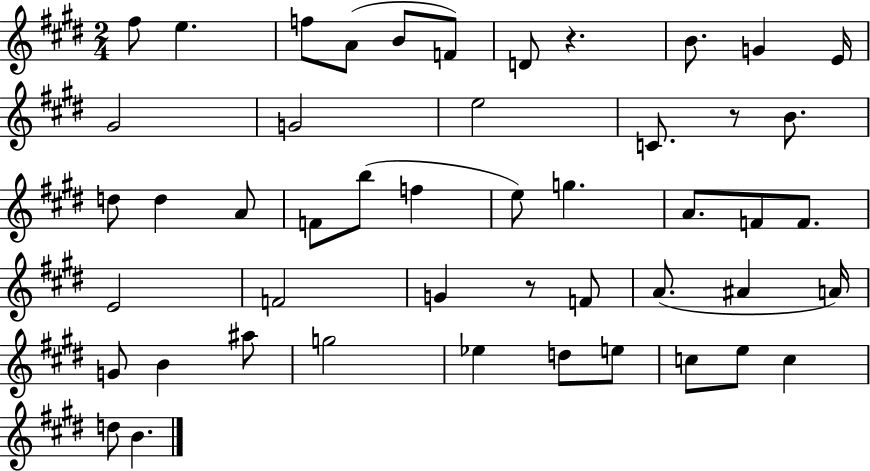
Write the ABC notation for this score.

X:1
T:
M:2/4
L:1/8
K:E
f e3 | =f (A B =F) | =D z3 | B3/2 =G2 E/2 |
G4 | =G4 | e4 | =C3/2 z B3/2 |
=d =d2 A | =F (b =f2 | e) =g3 | A3/2 =F =F3/2 |
E4 | =F4 | =G2 z =F | (A3/2 ^A2 =A/2) |
=G B2 ^a | =g4 | _e2 =d =e | =c e =c2 |
=d B3 |]